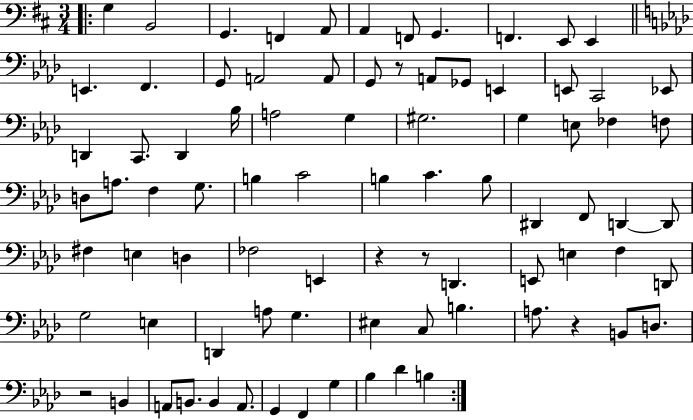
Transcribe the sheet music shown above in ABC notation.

X:1
T:
M:3/4
L:1/8
K:D clef=bass
|: G,2 B,,4 | G,,3 =F,,2 A,, | A,,2 =F,, G,,3 | =F,,3 E,, E,,2 ||
K:Fm clef=bass
=E,,3 F,,3 | G,, =A,,4 =A,, | G,, z =A,, _G,, =E,,2 | =E,, C,,4 _E,, |
=D,,2 C,,3/2 =D,,2 B,/2 | =A,4 G,2 | ^G,6 | G,2 =E, _F,2 =F, |
=D, =A,3/2 F,2 G,3/2 | =B,2 C4 | =B,2 C3 =B, | ^D,,2 F,, =D,,2- =D,, |
^F,2 =E,2 =D,2 | _F,4 =E,,2 | z2 z =D,,3 | =E,, =E,2 F,2 =D,, |
G,4 =E,2 | =D,,2 =A, G,3 | ^E,2 C, =B,3 | =A,3/2 z2 =B,, =D,3/2 |
z4 =B,,2 | =A,, =B,,3/2 =B,,2 =A,,3/2 | G,,2 F,,2 G,2 | B,2 D2 =B,2 :|